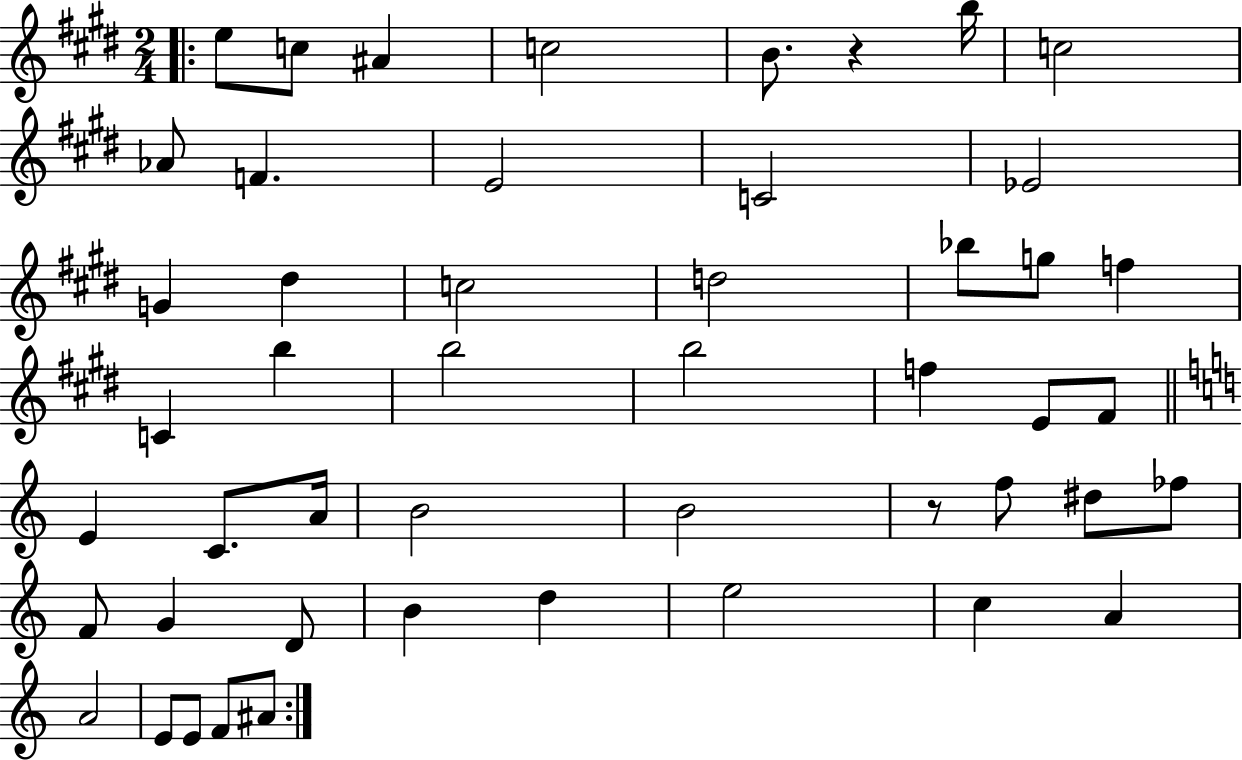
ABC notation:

X:1
T:
M:2/4
L:1/8
K:E
|: e =c ^A2 | =c4 | B3/2 z2 b/2 | =c4 |
_A =F3 | E4 | =C4 | _E4 |
=G2 d2 | =c4 | =d4 | _b =g =f2 |
=C2 b2 | b4 | b4 | =f2 E ^F ||
K:Am
E2 C3/2 A/2 | B4 | B4 | z f ^d _f |
F G2 D | B2 d2 | e4 | c2 A2 |
A4 | E E F ^A :|